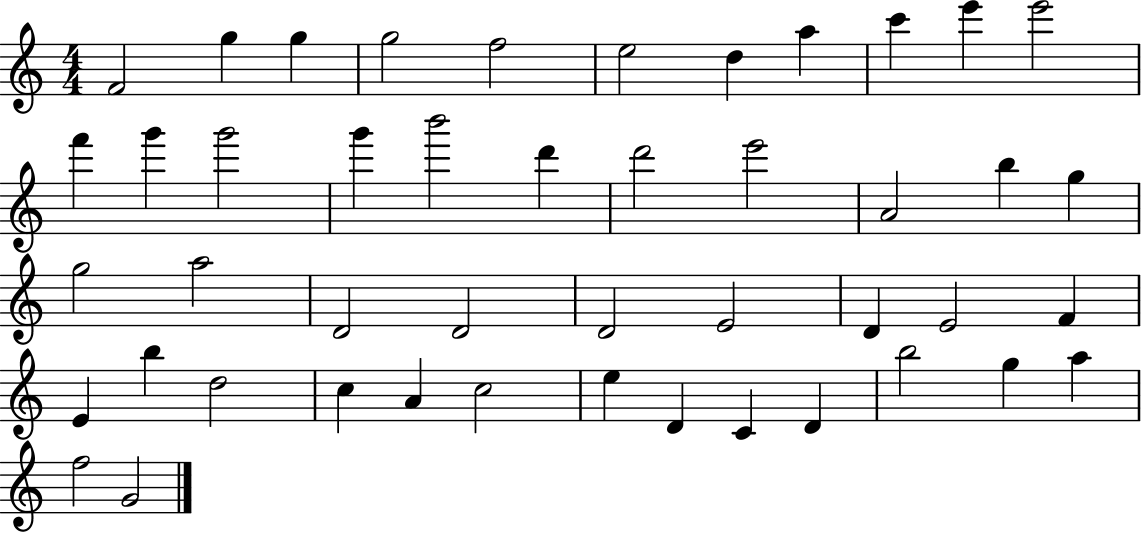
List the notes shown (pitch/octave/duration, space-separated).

F4/h G5/q G5/q G5/h F5/h E5/h D5/q A5/q C6/q E6/q E6/h F6/q G6/q G6/h G6/q B6/h D6/q D6/h E6/h A4/h B5/q G5/q G5/h A5/h D4/h D4/h D4/h E4/h D4/q E4/h F4/q E4/q B5/q D5/h C5/q A4/q C5/h E5/q D4/q C4/q D4/q B5/h G5/q A5/q F5/h G4/h